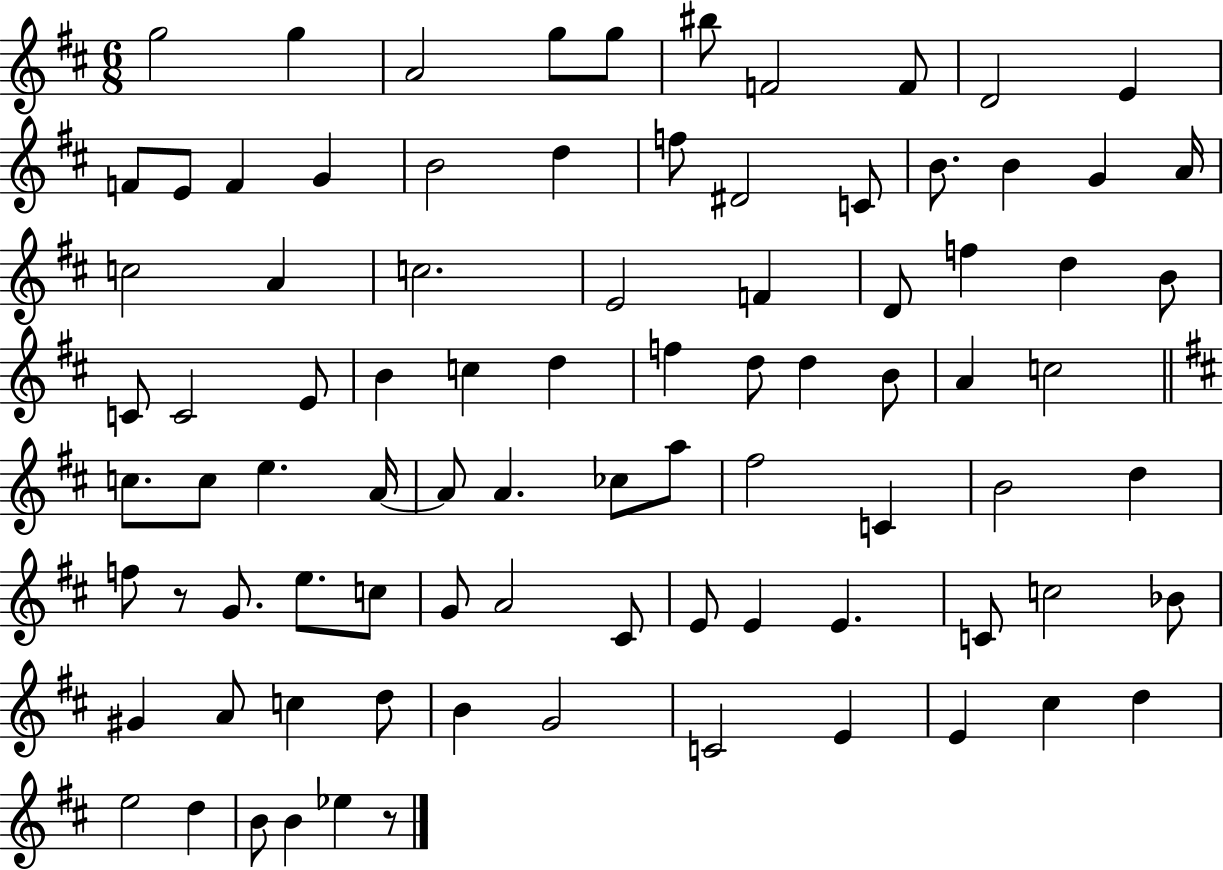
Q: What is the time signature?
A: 6/8